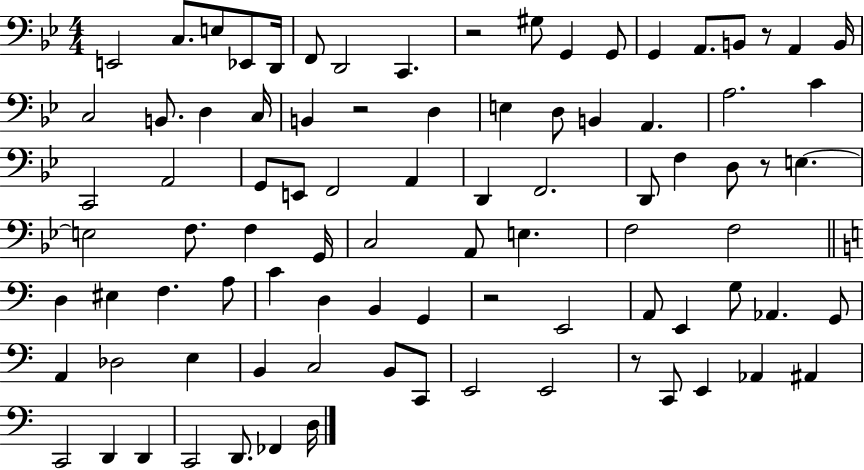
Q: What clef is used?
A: bass